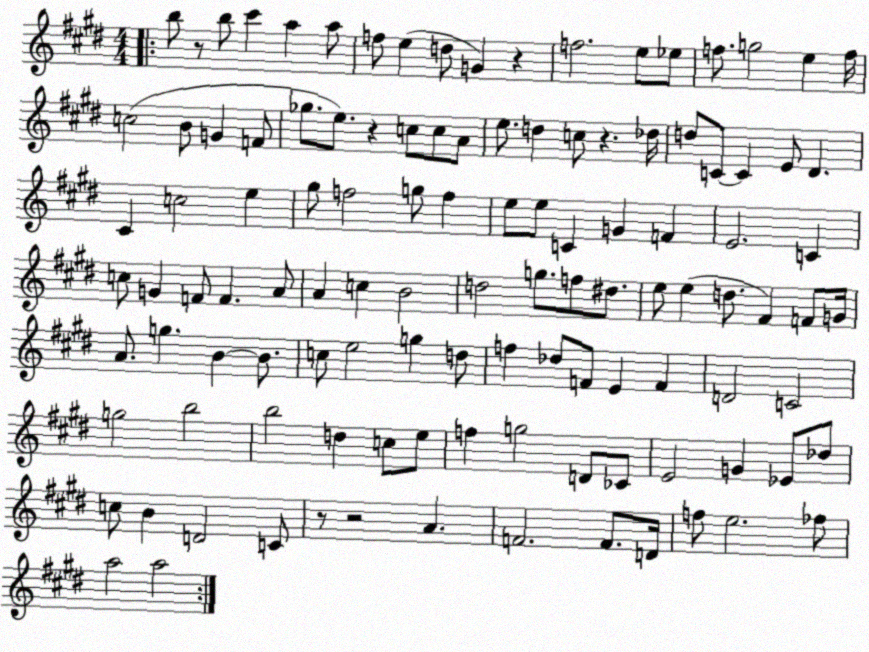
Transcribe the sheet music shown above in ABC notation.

X:1
T:
M:4/4
L:1/8
K:E
|: b z b c'2 a2 a | =f (e2 =d =G2) z2 | =f6 e _e | =f3/2 =g4 e2 =f/2 |
(=c4 B =G2 =F | _g3/2 e3/2) z2 =c =c A | e3/2 =d2 =c z3 _d/2 | =d =C- =C2 E ^D3 |
C2 =c4 e2 | g =f4 =g =f2 | e e =C2 =G2 =F2 | E6 =C2 |
=c =G2 =F =F3 A | A2 =c2 B4 | =d4 =g3/2 =f ^d3/2 | e (e2 =d3/2 F2) =F =G/2 |
A3/2 =g3 B2- B3/2 | =c e4 =g2 =d | =f2 _d =F E2 =F2 | =D4 =C4 |
=g4 b4 | b4 =d2 =c e | =f2 =g4 =D _C | E4 =G2 _E _d |
=c B2 =D4 =C | z z4 A3 | =F6 =F3/2 =D/2 | =f e6 _f |
a4 a4 :|